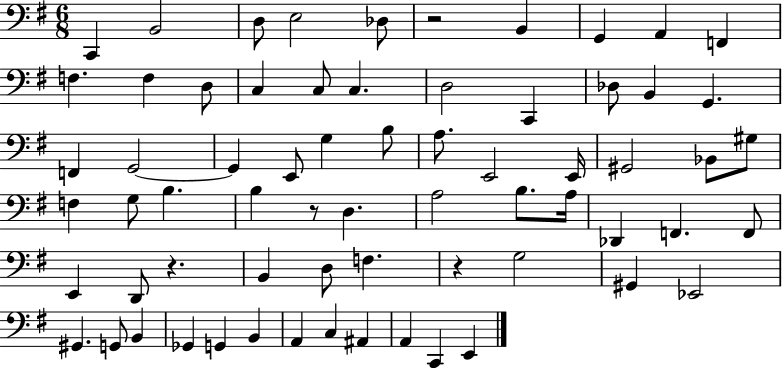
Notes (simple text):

C2/q B2/h D3/e E3/h Db3/e R/h B2/q G2/q A2/q F2/q F3/q. F3/q D3/e C3/q C3/e C3/q. D3/h C2/q Db3/e B2/q G2/q. F2/q G2/h G2/q E2/e G3/q B3/e A3/e. E2/h E2/s G#2/h Bb2/e G#3/e F3/q G3/e B3/q. B3/q R/e D3/q. A3/h B3/e. A3/s Db2/q F2/q. F2/e E2/q D2/e R/q. B2/q D3/e F3/q. R/q G3/h G#2/q Eb2/h G#2/q. G2/e B2/q Gb2/q G2/q B2/q A2/q C3/q A#2/q A2/q C2/q E2/q